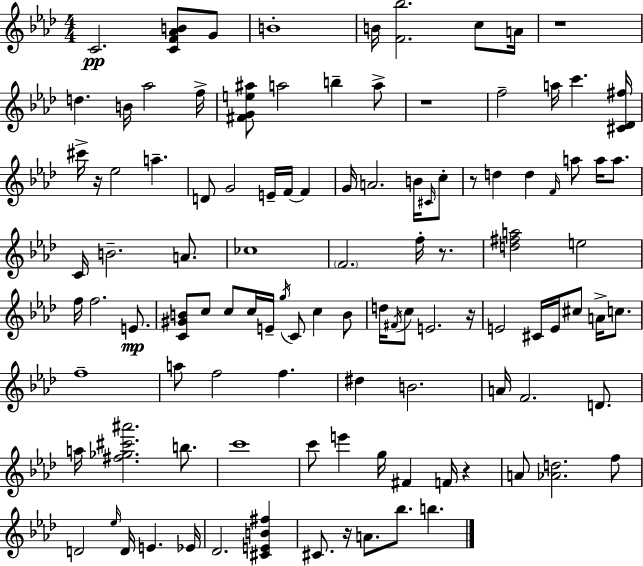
{
  \clef treble
  \numericTimeSignature
  \time 4/4
  \key aes \major
  c'2.\pp <c' f' aes' b'>8 g'8 | b'1-. | b'16 <f' bes''>2. c''8 a'16 | r1 | \break d''4. b'16 aes''2 f''16-> | <fis' g' e'' ais''>8 a''2 b''4-- a''8-> | r1 | f''2-- a''16 c'''4. <cis' des' fis''>16 | \break cis'''16-> r16 ees''2 a''4.-- | d'8 g'2 e'16-- f'16~ f'4 | g'16 a'2. b'16 \grace { cis'16 } c''8-. | r8 d''4 d''4 \grace { f'16 } a''8 a''16 a''8. | \break c'16 b'2.-- a'8. | ces''1 | \parenthesize f'2. f''16-. r8. | <d'' fis'' a''>2 e''2 | \break f''16 f''2. e'8.\mp | <c' gis' b'>8 c''8 c''8 c''16 e'16-- \acciaccatura { g''16 } c'8 c''4 b'8 | d''16 \acciaccatura { fis'16 } c''8 e'2. r16 | e'2 cis'16 e'16 cis''8 a'16-> c''8. | \break f''1-- | a''8 f''2 f''4. | dis''4 b'2. | a'16 f'2. d'8. | \break a''16 <fis'' ges'' cis''' ais'''>2. b''8. | c'''1 | c'''8 e'''4 g''16 fis'4 f'16 r4 | a'8 <aes' d''>2. f''8 | \break d'2 \grace { ees''16 } d'16 e'4. ees'16 | des'2. <cis' e' b' fis''>4 | cis'8. r16 a'8. bes''8. b''4. | \bar "|."
}